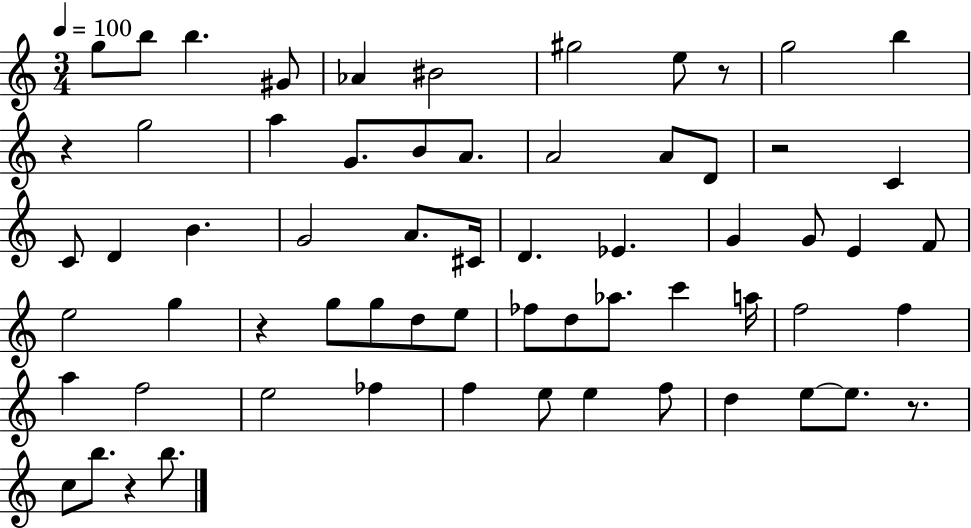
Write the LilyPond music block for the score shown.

{
  \clef treble
  \numericTimeSignature
  \time 3/4
  \key c \major
  \tempo 4 = 100
  g''8 b''8 b''4. gis'8 | aes'4 bis'2 | gis''2 e''8 r8 | g''2 b''4 | \break r4 g''2 | a''4 g'8. b'8 a'8. | a'2 a'8 d'8 | r2 c'4 | \break c'8 d'4 b'4. | g'2 a'8. cis'16 | d'4. ees'4. | g'4 g'8 e'4 f'8 | \break e''2 g''4 | r4 g''8 g''8 d''8 e''8 | fes''8 d''8 aes''8. c'''4 a''16 | f''2 f''4 | \break a''4 f''2 | e''2 fes''4 | f''4 e''8 e''4 f''8 | d''4 e''8~ e''8. r8. | \break c''8 b''8. r4 b''8. | \bar "|."
}